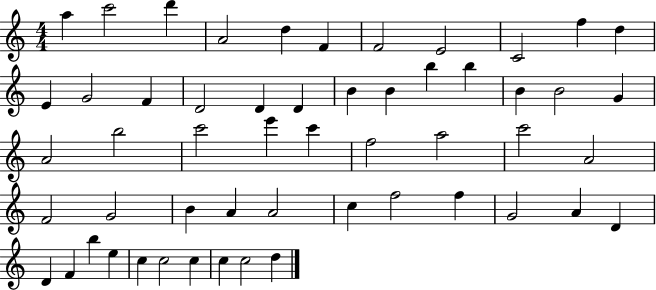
{
  \clef treble
  \numericTimeSignature
  \time 4/4
  \key c \major
  a''4 c'''2 d'''4 | a'2 d''4 f'4 | f'2 e'2 | c'2 f''4 d''4 | \break e'4 g'2 f'4 | d'2 d'4 d'4 | b'4 b'4 b''4 b''4 | b'4 b'2 g'4 | \break a'2 b''2 | c'''2 e'''4 c'''4 | f''2 a''2 | c'''2 a'2 | \break f'2 g'2 | b'4 a'4 a'2 | c''4 f''2 f''4 | g'2 a'4 d'4 | \break d'4 f'4 b''4 e''4 | c''4 c''2 c''4 | c''4 c''2 d''4 | \bar "|."
}